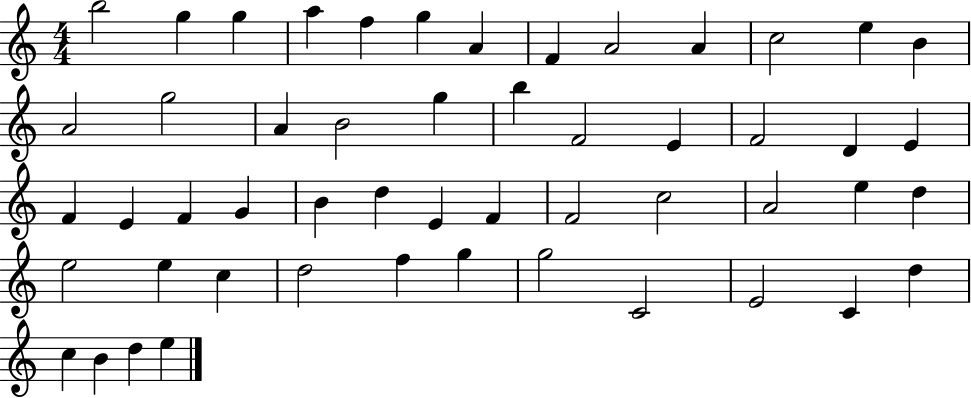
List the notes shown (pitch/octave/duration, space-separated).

B5/h G5/q G5/q A5/q F5/q G5/q A4/q F4/q A4/h A4/q C5/h E5/q B4/q A4/h G5/h A4/q B4/h G5/q B5/q F4/h E4/q F4/h D4/q E4/q F4/q E4/q F4/q G4/q B4/q D5/q E4/q F4/q F4/h C5/h A4/h E5/q D5/q E5/h E5/q C5/q D5/h F5/q G5/q G5/h C4/h E4/h C4/q D5/q C5/q B4/q D5/q E5/q